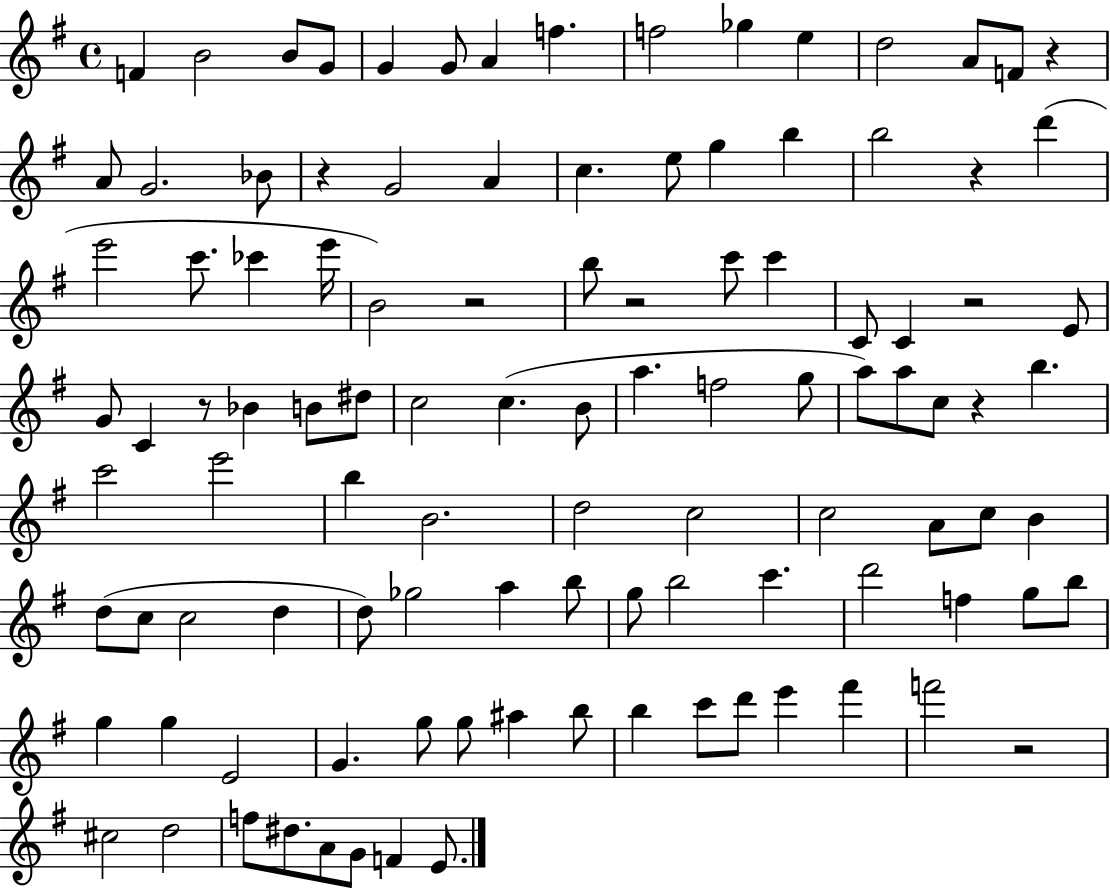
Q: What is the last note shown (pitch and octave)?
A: E4